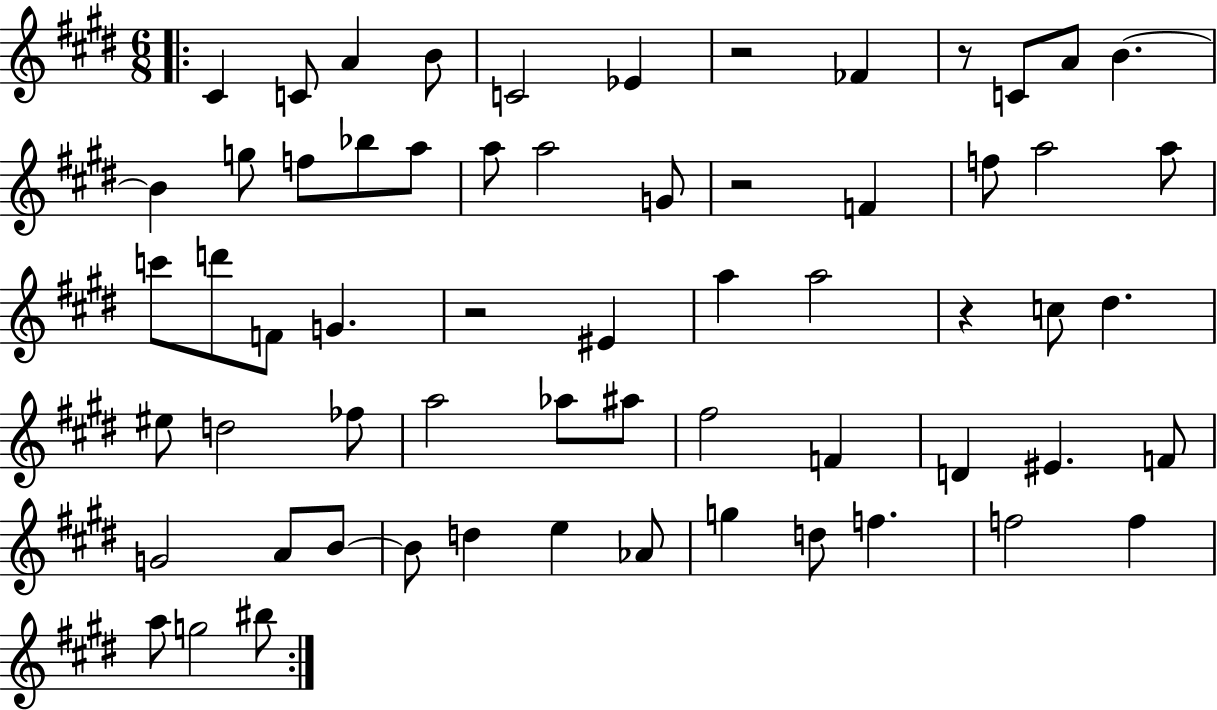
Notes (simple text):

C#4/q C4/e A4/q B4/e C4/h Eb4/q R/h Fb4/q R/e C4/e A4/e B4/q. B4/q G5/e F5/e Bb5/e A5/e A5/e A5/h G4/e R/h F4/q F5/e A5/h A5/e C6/e D6/e F4/e G4/q. R/h E#4/q A5/q A5/h R/q C5/e D#5/q. E#5/e D5/h Fb5/e A5/h Ab5/e A#5/e F#5/h F4/q D4/q E#4/q. F4/e G4/h A4/e B4/e B4/e D5/q E5/q Ab4/e G5/q D5/e F5/q. F5/h F5/q A5/e G5/h B#5/e